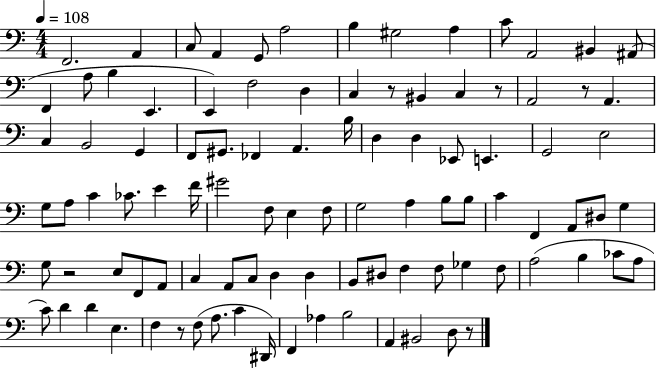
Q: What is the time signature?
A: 4/4